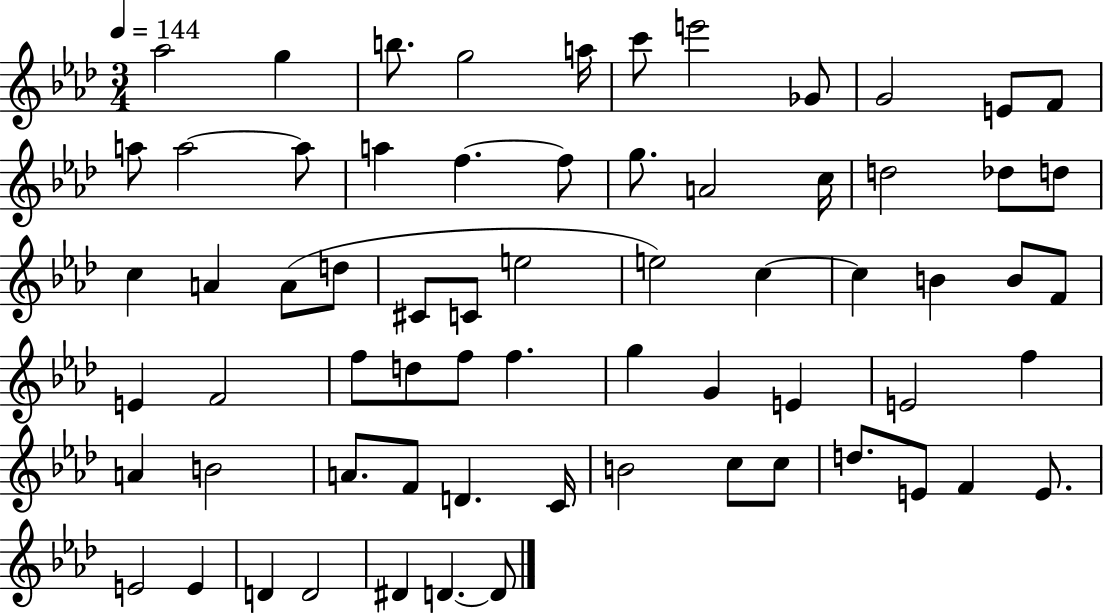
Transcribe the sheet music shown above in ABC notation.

X:1
T:
M:3/4
L:1/8
Q:1/4=144
K:Ab
a4 g2 | =b3/2 g4 =a/2 | c' =e'4 _G | G4 =E F |
=a =a4- =a | =a2 f3- f | g3/2 =A4 c/2 | =d4 _d =d |
c2 =A2 (=A =d | ^C =C =e4 | =e4) c2- | c2 =B2 =B F |
=E2 F4 | f =d f f3 | g2 G2 =E2 | =E4 f2 |
=A2 =B4 | =A3/2 F =D3 C/2 | =B4 c c | =d3/2 =E F2 =E3/2 |
=E4 =E2 | =D2 =D4 | ^D2 =D3- =D |]